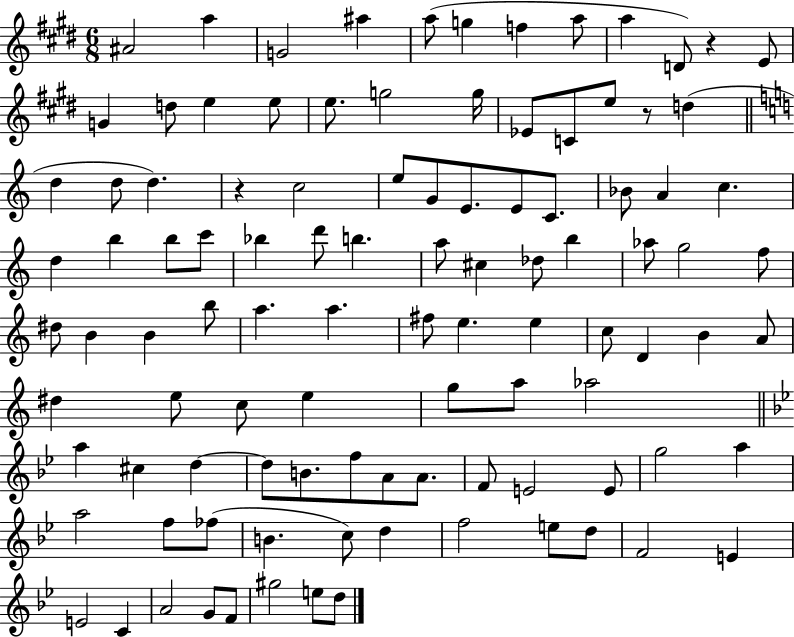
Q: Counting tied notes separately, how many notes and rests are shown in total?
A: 103